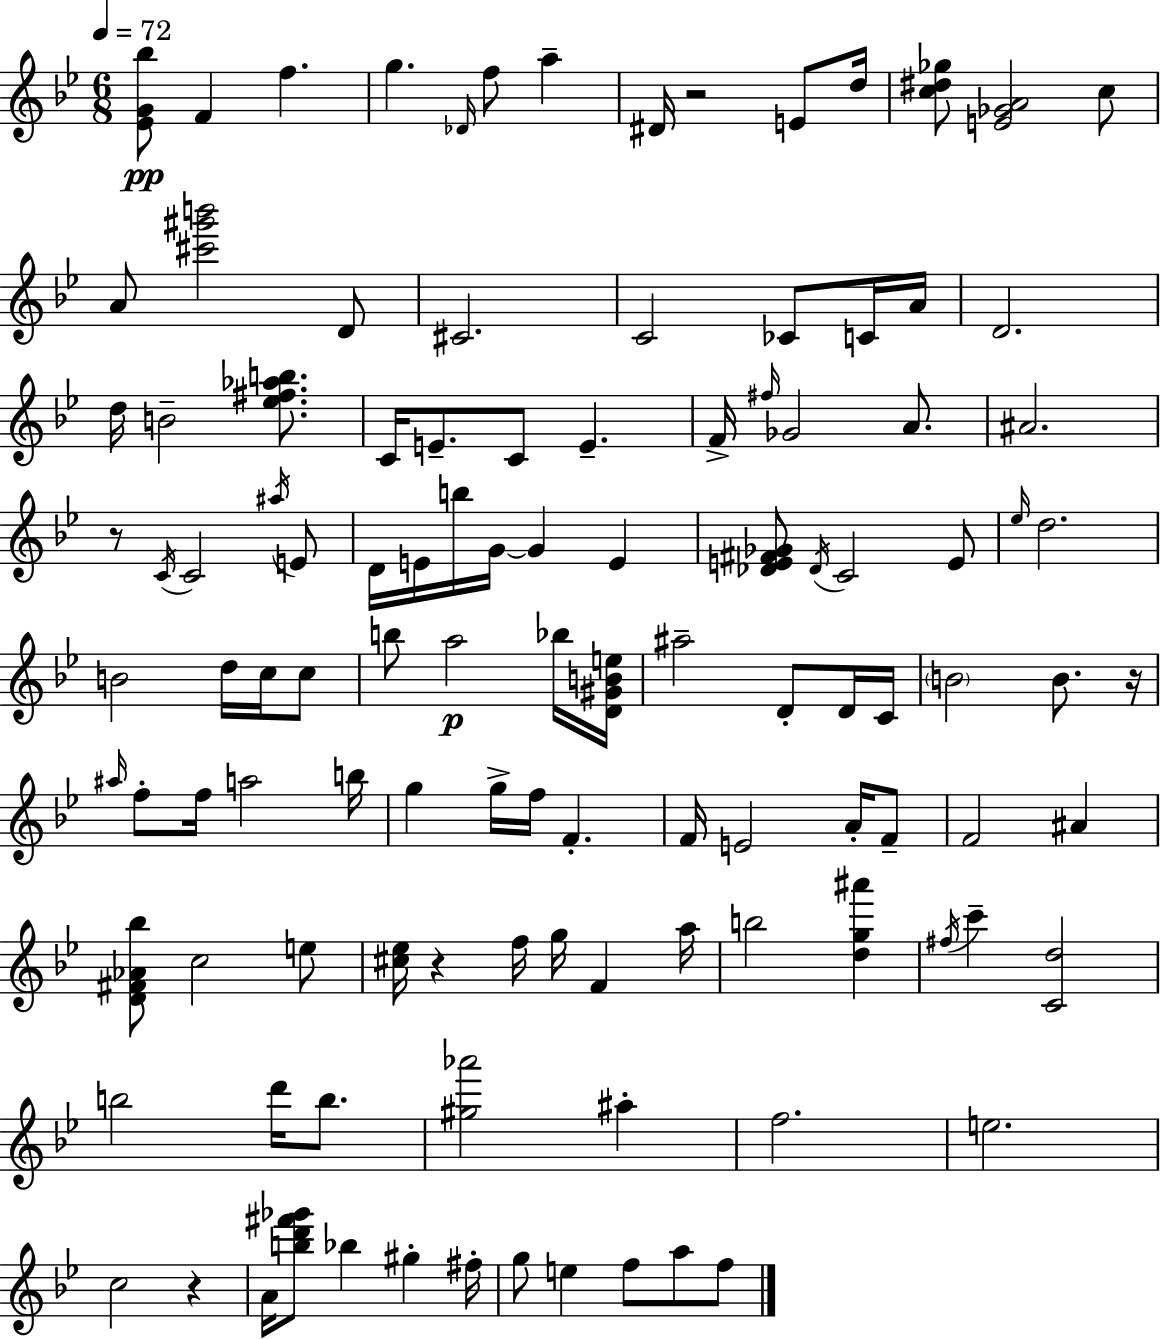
{
  \clef treble
  \numericTimeSignature
  \time 6/8
  \key bes \major
  \tempo 4 = 72
  <ees' g' bes''>8\pp f'4 f''4. | g''4. \grace { des'16 } f''8 a''4-- | dis'16 r2 e'8 d''16 | <c'' dis'' ges''>8 <e' ges' a'>2 c''8 | \break a'8 <cis''' gis''' b'''>2 d'8 | cis'2. | c'2 ces'8 c'16 a'16 | d'2. | \break d''16 b'2-- <ees'' fis'' aes'' b''>8. | c'16 e'8.-- c'8 e'4.-- | f'16-> \grace { fis''16 } ges'2 a'8. | ais'2. | \break r8 \acciaccatura { c'16 } c'2 \acciaccatura { ais''16 } e'8 | d'16 e'16 b''16 g'16~ g'4 e'4 | <des' e' fis' ges'>8 \acciaccatura { des'16 } c'2 e'8 | \grace { ees''16 } d''2. | \break b'2 d''16 c''16 c''8 | b''8 a''2\p bes''16 <d' gis' b' e''>16 | ais''2-- d'8-. d'16 c'16 | \parenthesize b'2 b'8. r16 | \break \grace { ais''16 } f''8-. f''16 a''2 b''16 | g''4 g''16-> f''16 f'4.-. | f'16 e'2 a'16-. f'8-- | f'2 ais'4 | \break <d' fis' aes' bes''>8 c''2 e''8 | <cis'' ees''>16 r4 f''16 g''16 f'4 a''16 | b''2 <d'' g'' ais'''>4 | \acciaccatura { fis''16 } c'''4-- <c' d''>2 | \break b''2 d'''16 b''8. | <gis'' aes'''>2 ais''4-. | f''2. | e''2. | \break c''2 r4 | a'16 <b'' d''' fis''' ges'''>8 bes''4 gis''4-. fis''16-. | g''8 e''4 f''8 a''8 f''8 | \bar "|."
}